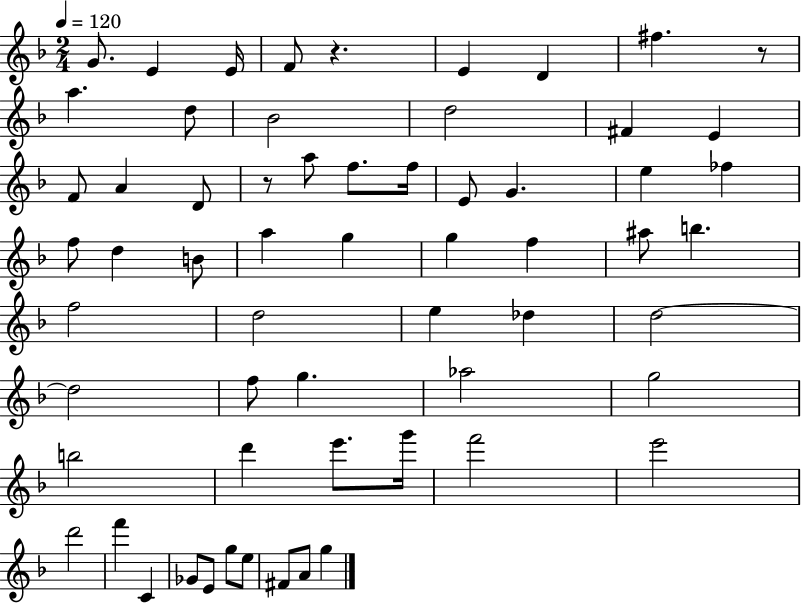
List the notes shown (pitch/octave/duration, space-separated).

G4/e. E4/q E4/s F4/e R/q. E4/q D4/q F#5/q. R/e A5/q. D5/e Bb4/h D5/h F#4/q E4/q F4/e A4/q D4/e R/e A5/e F5/e. F5/s E4/e G4/q. E5/q Fb5/q F5/e D5/q B4/e A5/q G5/q G5/q F5/q A#5/e B5/q. F5/h D5/h E5/q Db5/q D5/h D5/h F5/e G5/q. Ab5/h G5/h B5/h D6/q E6/e. G6/s F6/h E6/h D6/h F6/q C4/q Gb4/e E4/e G5/e E5/e F#4/e A4/e G5/q